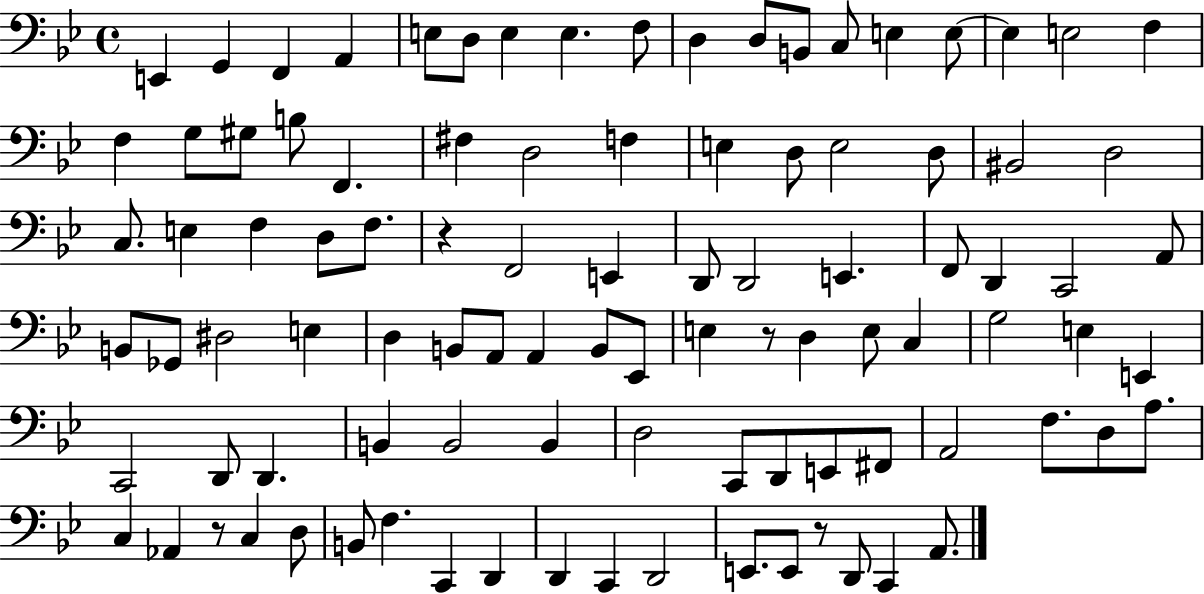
E2/q G2/q F2/q A2/q E3/e D3/e E3/q E3/q. F3/e D3/q D3/e B2/e C3/e E3/q E3/e E3/q E3/h F3/q F3/q G3/e G#3/e B3/e F2/q. F#3/q D3/h F3/q E3/q D3/e E3/h D3/e B#2/h D3/h C3/e. E3/q F3/q D3/e F3/e. R/q F2/h E2/q D2/e D2/h E2/q. F2/e D2/q C2/h A2/e B2/e Gb2/e D#3/h E3/q D3/q B2/e A2/e A2/q B2/e Eb2/e E3/q R/e D3/q E3/e C3/q G3/h E3/q E2/q C2/h D2/e D2/q. B2/q B2/h B2/q D3/h C2/e D2/e E2/e F#2/e A2/h F3/e. D3/e A3/e. C3/q Ab2/q R/e C3/q D3/e B2/e F3/q. C2/q D2/q D2/q C2/q D2/h E2/e. E2/e R/e D2/e C2/q A2/e.